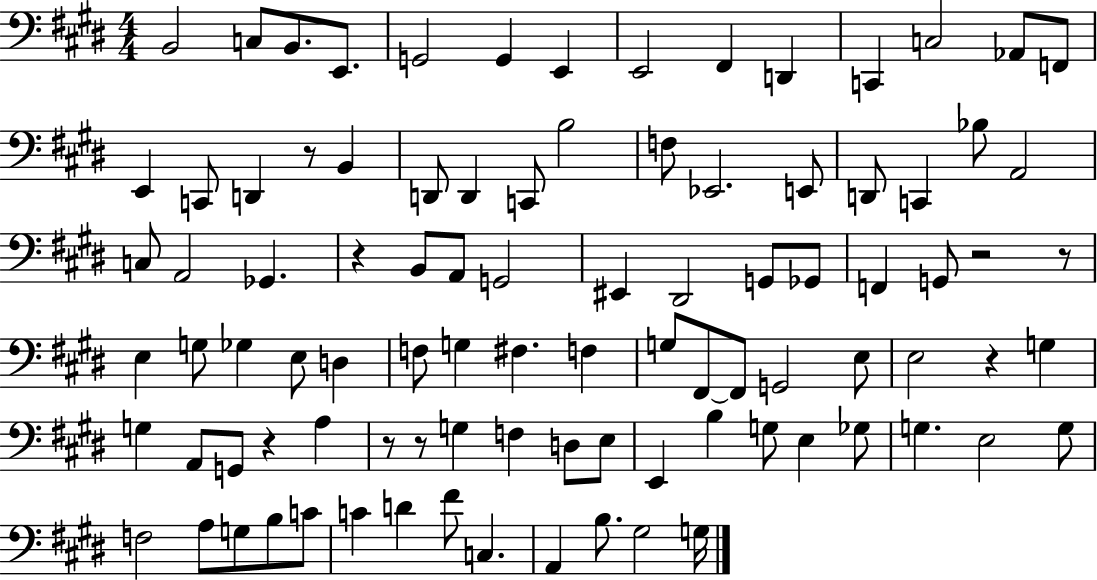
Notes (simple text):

B2/h C3/e B2/e. E2/e. G2/h G2/q E2/q E2/h F#2/q D2/q C2/q C3/h Ab2/e F2/e E2/q C2/e D2/q R/e B2/q D2/e D2/q C2/e B3/h F3/e Eb2/h. E2/e D2/e C2/q Bb3/e A2/h C3/e A2/h Gb2/q. R/q B2/e A2/e G2/h E#2/q D#2/h G2/e Gb2/e F2/q G2/e R/h R/e E3/q G3/e Gb3/q E3/e D3/q F3/e G3/q F#3/q. F3/q G3/e F#2/e F#2/e G2/h E3/e E3/h R/q G3/q G3/q A2/e G2/e R/q A3/q R/e R/e G3/q F3/q D3/e E3/e E2/q B3/q G3/e E3/q Gb3/e G3/q. E3/h G3/e F3/h A3/e G3/e B3/e C4/e C4/q D4/q F#4/e C3/q. A2/q B3/e. G#3/h G3/s